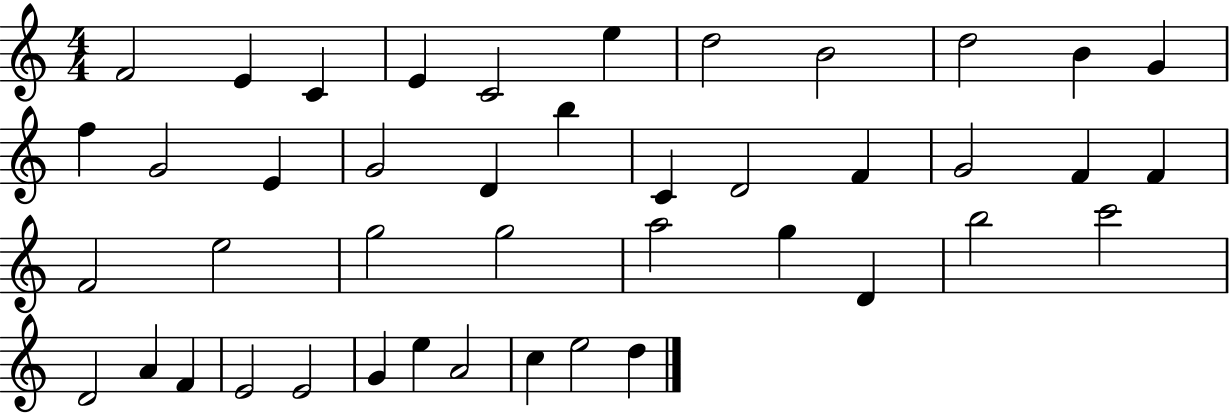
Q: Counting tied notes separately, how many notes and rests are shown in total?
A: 43